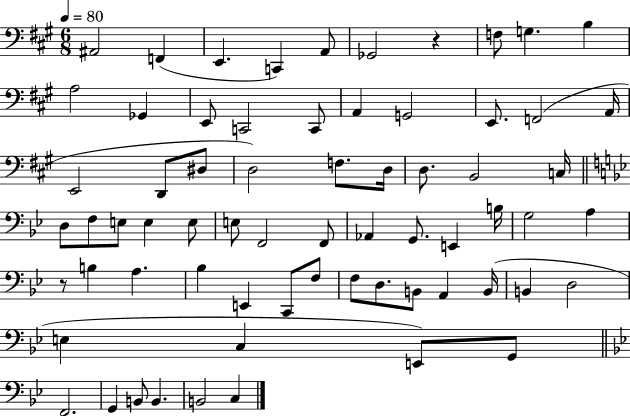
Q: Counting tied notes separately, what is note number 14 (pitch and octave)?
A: C2